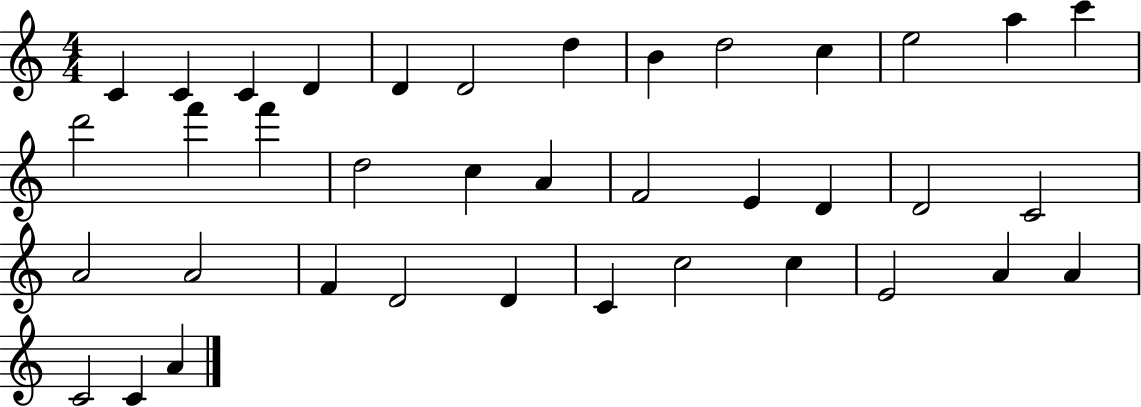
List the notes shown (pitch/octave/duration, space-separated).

C4/q C4/q C4/q D4/q D4/q D4/h D5/q B4/q D5/h C5/q E5/h A5/q C6/q D6/h F6/q F6/q D5/h C5/q A4/q F4/h E4/q D4/q D4/h C4/h A4/h A4/h F4/q D4/h D4/q C4/q C5/h C5/q E4/h A4/q A4/q C4/h C4/q A4/q